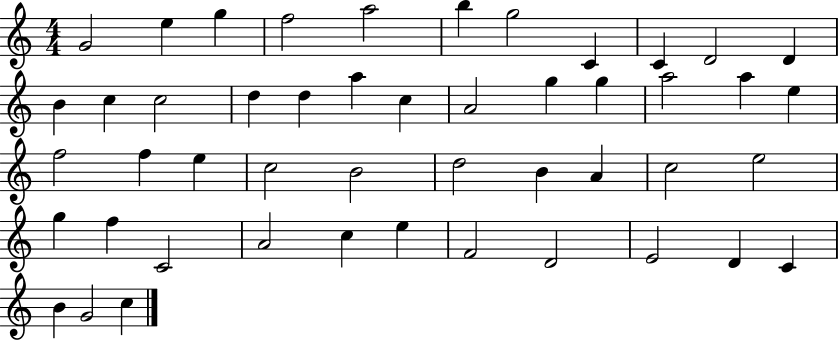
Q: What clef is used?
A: treble